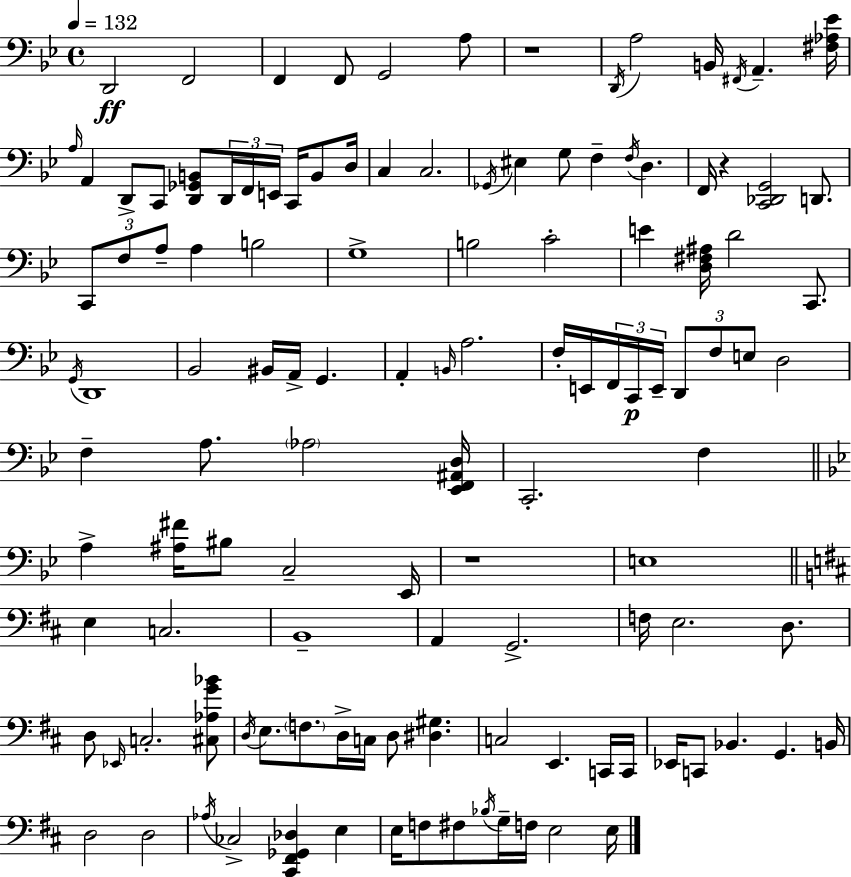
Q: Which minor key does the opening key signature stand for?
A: G minor